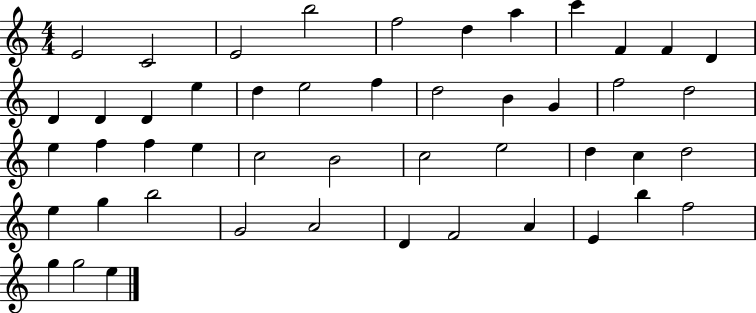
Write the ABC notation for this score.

X:1
T:
M:4/4
L:1/8
K:C
E4 C4 | E4 b4 | f4 d2 a2 | c'2 F2 F2 D2 |
D2 D2 D2 e2 | d2 e4 f2 | d4 B2 G2 | f4 d4 |
e2 f2 f2 e2 | c4 B4 | c4 e4 | d2 c2 d4 |
e2 g2 b4 | G4 A4 | D2 F4 A2 | E2 b2 f4 |
g2 g4 e2 |]